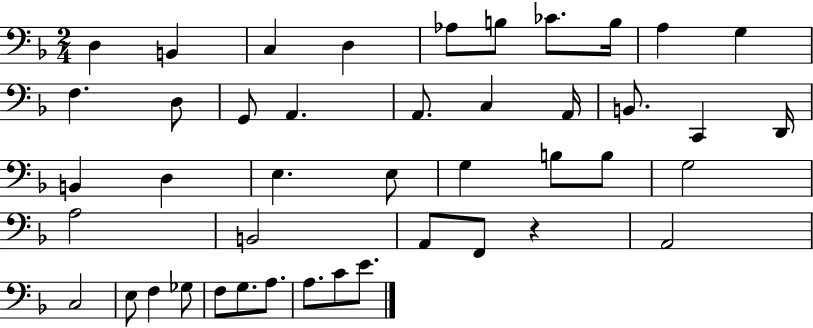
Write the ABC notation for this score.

X:1
T:
M:2/4
L:1/8
K:F clef=bass
D,2 =B,,2 | C,2 D,2 | _A, =B, _C3/2 =B,/2 | A,2 G,2 |
F,3 D, | G,, A,,3 | A,,3/2 C,2 A,,/2 | =B,,3/2 C,,2 D,,/2 |
=B,,2 D,2 | E,3 E, | G,2 =B, =B, | G,4 |
A,4 | =B,,4 | A,, F,, z2 | A,,4 |
C,4 | E, F,2 _G, | F, G,3/2 A,3/2 | A,3/2 C E3/2 |]